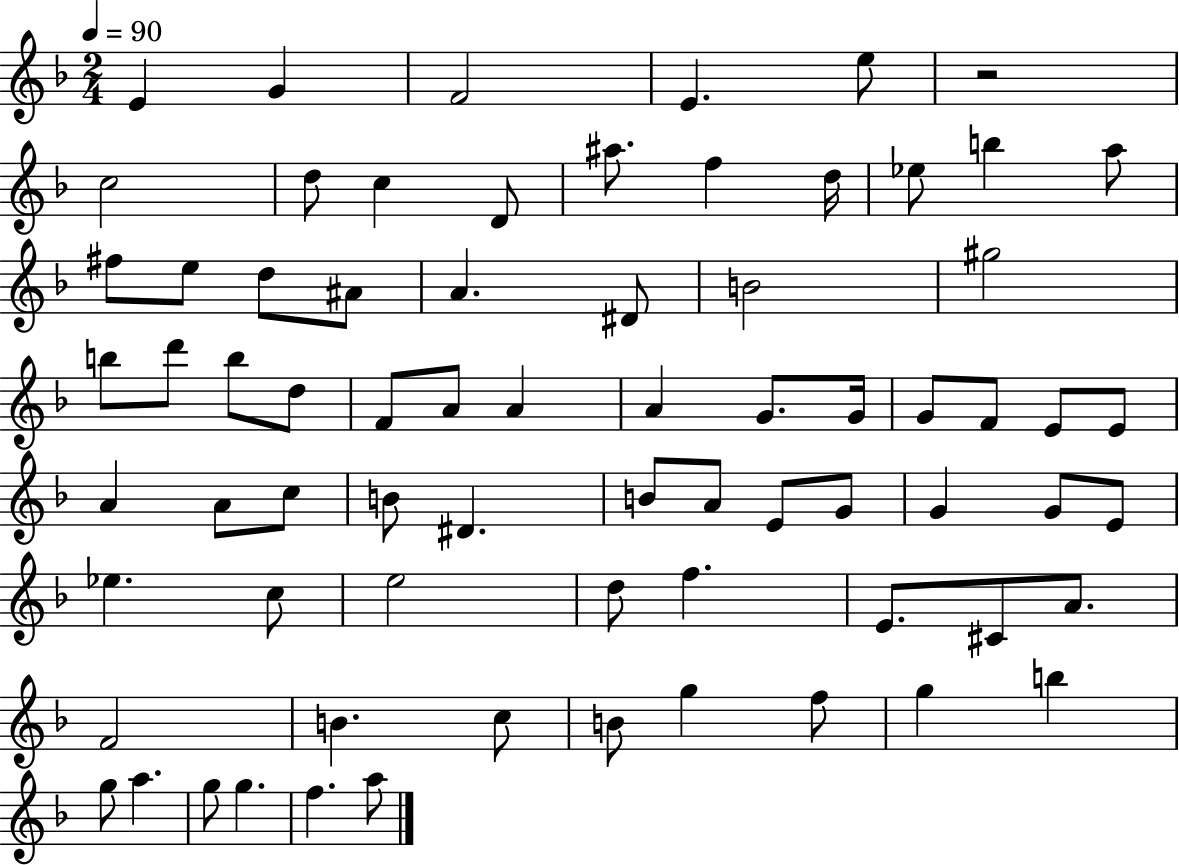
X:1
T:
M:2/4
L:1/8
Q:1/4=90
K:F
E2 G2 | F4 | E3 e | z4 |
c4 | d c2 D | ^a3/2 f2 d/2 | _e =b2 a |
^f e d ^A | A3 ^D | =B4 | ^g4 |
=b d' =b d | F A A2 | A2 G3/2 G/2 | G F E E |
A2 A c | =B ^D3 | =B A E G | G2 G E |
_e3 c | e4 | d f3 | E3/2 ^C A3/2 |
F4 | =B3 c | =B g2 f | g2 =b2 |
g a3 | g g3 | f3 a |]